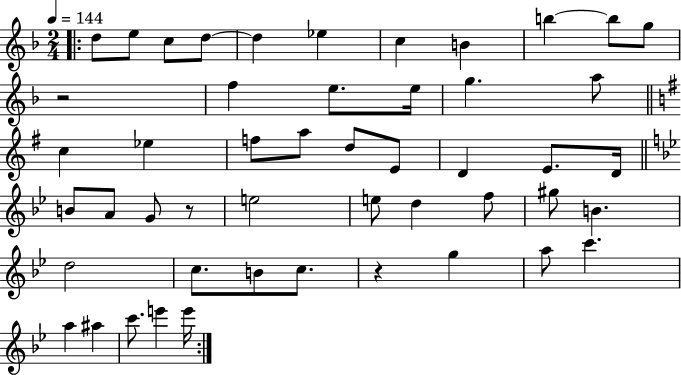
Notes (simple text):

D5/e E5/e C5/e D5/e D5/q Eb5/q C5/q B4/q B5/q B5/e G5/e R/h F5/q E5/e. E5/s G5/q. A5/e C5/q Eb5/q F5/e A5/e D5/e E4/e D4/q E4/e. D4/s B4/e A4/e G4/e R/e E5/h E5/e D5/q F5/e G#5/e B4/q. D5/h C5/e. B4/e C5/e. R/q G5/q A5/e C6/q. A5/q A#5/q C6/e. E6/q E6/s